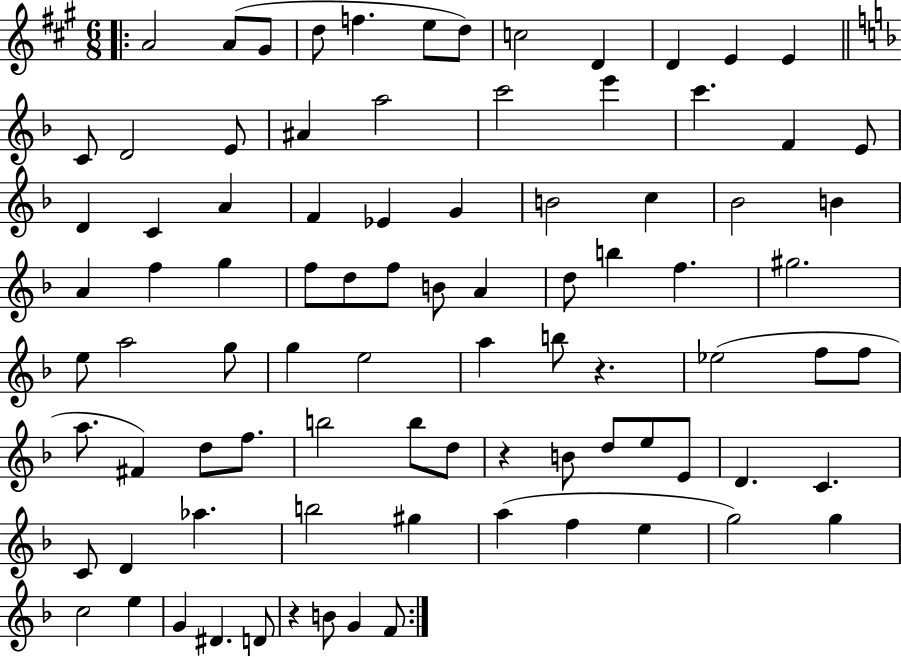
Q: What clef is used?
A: treble